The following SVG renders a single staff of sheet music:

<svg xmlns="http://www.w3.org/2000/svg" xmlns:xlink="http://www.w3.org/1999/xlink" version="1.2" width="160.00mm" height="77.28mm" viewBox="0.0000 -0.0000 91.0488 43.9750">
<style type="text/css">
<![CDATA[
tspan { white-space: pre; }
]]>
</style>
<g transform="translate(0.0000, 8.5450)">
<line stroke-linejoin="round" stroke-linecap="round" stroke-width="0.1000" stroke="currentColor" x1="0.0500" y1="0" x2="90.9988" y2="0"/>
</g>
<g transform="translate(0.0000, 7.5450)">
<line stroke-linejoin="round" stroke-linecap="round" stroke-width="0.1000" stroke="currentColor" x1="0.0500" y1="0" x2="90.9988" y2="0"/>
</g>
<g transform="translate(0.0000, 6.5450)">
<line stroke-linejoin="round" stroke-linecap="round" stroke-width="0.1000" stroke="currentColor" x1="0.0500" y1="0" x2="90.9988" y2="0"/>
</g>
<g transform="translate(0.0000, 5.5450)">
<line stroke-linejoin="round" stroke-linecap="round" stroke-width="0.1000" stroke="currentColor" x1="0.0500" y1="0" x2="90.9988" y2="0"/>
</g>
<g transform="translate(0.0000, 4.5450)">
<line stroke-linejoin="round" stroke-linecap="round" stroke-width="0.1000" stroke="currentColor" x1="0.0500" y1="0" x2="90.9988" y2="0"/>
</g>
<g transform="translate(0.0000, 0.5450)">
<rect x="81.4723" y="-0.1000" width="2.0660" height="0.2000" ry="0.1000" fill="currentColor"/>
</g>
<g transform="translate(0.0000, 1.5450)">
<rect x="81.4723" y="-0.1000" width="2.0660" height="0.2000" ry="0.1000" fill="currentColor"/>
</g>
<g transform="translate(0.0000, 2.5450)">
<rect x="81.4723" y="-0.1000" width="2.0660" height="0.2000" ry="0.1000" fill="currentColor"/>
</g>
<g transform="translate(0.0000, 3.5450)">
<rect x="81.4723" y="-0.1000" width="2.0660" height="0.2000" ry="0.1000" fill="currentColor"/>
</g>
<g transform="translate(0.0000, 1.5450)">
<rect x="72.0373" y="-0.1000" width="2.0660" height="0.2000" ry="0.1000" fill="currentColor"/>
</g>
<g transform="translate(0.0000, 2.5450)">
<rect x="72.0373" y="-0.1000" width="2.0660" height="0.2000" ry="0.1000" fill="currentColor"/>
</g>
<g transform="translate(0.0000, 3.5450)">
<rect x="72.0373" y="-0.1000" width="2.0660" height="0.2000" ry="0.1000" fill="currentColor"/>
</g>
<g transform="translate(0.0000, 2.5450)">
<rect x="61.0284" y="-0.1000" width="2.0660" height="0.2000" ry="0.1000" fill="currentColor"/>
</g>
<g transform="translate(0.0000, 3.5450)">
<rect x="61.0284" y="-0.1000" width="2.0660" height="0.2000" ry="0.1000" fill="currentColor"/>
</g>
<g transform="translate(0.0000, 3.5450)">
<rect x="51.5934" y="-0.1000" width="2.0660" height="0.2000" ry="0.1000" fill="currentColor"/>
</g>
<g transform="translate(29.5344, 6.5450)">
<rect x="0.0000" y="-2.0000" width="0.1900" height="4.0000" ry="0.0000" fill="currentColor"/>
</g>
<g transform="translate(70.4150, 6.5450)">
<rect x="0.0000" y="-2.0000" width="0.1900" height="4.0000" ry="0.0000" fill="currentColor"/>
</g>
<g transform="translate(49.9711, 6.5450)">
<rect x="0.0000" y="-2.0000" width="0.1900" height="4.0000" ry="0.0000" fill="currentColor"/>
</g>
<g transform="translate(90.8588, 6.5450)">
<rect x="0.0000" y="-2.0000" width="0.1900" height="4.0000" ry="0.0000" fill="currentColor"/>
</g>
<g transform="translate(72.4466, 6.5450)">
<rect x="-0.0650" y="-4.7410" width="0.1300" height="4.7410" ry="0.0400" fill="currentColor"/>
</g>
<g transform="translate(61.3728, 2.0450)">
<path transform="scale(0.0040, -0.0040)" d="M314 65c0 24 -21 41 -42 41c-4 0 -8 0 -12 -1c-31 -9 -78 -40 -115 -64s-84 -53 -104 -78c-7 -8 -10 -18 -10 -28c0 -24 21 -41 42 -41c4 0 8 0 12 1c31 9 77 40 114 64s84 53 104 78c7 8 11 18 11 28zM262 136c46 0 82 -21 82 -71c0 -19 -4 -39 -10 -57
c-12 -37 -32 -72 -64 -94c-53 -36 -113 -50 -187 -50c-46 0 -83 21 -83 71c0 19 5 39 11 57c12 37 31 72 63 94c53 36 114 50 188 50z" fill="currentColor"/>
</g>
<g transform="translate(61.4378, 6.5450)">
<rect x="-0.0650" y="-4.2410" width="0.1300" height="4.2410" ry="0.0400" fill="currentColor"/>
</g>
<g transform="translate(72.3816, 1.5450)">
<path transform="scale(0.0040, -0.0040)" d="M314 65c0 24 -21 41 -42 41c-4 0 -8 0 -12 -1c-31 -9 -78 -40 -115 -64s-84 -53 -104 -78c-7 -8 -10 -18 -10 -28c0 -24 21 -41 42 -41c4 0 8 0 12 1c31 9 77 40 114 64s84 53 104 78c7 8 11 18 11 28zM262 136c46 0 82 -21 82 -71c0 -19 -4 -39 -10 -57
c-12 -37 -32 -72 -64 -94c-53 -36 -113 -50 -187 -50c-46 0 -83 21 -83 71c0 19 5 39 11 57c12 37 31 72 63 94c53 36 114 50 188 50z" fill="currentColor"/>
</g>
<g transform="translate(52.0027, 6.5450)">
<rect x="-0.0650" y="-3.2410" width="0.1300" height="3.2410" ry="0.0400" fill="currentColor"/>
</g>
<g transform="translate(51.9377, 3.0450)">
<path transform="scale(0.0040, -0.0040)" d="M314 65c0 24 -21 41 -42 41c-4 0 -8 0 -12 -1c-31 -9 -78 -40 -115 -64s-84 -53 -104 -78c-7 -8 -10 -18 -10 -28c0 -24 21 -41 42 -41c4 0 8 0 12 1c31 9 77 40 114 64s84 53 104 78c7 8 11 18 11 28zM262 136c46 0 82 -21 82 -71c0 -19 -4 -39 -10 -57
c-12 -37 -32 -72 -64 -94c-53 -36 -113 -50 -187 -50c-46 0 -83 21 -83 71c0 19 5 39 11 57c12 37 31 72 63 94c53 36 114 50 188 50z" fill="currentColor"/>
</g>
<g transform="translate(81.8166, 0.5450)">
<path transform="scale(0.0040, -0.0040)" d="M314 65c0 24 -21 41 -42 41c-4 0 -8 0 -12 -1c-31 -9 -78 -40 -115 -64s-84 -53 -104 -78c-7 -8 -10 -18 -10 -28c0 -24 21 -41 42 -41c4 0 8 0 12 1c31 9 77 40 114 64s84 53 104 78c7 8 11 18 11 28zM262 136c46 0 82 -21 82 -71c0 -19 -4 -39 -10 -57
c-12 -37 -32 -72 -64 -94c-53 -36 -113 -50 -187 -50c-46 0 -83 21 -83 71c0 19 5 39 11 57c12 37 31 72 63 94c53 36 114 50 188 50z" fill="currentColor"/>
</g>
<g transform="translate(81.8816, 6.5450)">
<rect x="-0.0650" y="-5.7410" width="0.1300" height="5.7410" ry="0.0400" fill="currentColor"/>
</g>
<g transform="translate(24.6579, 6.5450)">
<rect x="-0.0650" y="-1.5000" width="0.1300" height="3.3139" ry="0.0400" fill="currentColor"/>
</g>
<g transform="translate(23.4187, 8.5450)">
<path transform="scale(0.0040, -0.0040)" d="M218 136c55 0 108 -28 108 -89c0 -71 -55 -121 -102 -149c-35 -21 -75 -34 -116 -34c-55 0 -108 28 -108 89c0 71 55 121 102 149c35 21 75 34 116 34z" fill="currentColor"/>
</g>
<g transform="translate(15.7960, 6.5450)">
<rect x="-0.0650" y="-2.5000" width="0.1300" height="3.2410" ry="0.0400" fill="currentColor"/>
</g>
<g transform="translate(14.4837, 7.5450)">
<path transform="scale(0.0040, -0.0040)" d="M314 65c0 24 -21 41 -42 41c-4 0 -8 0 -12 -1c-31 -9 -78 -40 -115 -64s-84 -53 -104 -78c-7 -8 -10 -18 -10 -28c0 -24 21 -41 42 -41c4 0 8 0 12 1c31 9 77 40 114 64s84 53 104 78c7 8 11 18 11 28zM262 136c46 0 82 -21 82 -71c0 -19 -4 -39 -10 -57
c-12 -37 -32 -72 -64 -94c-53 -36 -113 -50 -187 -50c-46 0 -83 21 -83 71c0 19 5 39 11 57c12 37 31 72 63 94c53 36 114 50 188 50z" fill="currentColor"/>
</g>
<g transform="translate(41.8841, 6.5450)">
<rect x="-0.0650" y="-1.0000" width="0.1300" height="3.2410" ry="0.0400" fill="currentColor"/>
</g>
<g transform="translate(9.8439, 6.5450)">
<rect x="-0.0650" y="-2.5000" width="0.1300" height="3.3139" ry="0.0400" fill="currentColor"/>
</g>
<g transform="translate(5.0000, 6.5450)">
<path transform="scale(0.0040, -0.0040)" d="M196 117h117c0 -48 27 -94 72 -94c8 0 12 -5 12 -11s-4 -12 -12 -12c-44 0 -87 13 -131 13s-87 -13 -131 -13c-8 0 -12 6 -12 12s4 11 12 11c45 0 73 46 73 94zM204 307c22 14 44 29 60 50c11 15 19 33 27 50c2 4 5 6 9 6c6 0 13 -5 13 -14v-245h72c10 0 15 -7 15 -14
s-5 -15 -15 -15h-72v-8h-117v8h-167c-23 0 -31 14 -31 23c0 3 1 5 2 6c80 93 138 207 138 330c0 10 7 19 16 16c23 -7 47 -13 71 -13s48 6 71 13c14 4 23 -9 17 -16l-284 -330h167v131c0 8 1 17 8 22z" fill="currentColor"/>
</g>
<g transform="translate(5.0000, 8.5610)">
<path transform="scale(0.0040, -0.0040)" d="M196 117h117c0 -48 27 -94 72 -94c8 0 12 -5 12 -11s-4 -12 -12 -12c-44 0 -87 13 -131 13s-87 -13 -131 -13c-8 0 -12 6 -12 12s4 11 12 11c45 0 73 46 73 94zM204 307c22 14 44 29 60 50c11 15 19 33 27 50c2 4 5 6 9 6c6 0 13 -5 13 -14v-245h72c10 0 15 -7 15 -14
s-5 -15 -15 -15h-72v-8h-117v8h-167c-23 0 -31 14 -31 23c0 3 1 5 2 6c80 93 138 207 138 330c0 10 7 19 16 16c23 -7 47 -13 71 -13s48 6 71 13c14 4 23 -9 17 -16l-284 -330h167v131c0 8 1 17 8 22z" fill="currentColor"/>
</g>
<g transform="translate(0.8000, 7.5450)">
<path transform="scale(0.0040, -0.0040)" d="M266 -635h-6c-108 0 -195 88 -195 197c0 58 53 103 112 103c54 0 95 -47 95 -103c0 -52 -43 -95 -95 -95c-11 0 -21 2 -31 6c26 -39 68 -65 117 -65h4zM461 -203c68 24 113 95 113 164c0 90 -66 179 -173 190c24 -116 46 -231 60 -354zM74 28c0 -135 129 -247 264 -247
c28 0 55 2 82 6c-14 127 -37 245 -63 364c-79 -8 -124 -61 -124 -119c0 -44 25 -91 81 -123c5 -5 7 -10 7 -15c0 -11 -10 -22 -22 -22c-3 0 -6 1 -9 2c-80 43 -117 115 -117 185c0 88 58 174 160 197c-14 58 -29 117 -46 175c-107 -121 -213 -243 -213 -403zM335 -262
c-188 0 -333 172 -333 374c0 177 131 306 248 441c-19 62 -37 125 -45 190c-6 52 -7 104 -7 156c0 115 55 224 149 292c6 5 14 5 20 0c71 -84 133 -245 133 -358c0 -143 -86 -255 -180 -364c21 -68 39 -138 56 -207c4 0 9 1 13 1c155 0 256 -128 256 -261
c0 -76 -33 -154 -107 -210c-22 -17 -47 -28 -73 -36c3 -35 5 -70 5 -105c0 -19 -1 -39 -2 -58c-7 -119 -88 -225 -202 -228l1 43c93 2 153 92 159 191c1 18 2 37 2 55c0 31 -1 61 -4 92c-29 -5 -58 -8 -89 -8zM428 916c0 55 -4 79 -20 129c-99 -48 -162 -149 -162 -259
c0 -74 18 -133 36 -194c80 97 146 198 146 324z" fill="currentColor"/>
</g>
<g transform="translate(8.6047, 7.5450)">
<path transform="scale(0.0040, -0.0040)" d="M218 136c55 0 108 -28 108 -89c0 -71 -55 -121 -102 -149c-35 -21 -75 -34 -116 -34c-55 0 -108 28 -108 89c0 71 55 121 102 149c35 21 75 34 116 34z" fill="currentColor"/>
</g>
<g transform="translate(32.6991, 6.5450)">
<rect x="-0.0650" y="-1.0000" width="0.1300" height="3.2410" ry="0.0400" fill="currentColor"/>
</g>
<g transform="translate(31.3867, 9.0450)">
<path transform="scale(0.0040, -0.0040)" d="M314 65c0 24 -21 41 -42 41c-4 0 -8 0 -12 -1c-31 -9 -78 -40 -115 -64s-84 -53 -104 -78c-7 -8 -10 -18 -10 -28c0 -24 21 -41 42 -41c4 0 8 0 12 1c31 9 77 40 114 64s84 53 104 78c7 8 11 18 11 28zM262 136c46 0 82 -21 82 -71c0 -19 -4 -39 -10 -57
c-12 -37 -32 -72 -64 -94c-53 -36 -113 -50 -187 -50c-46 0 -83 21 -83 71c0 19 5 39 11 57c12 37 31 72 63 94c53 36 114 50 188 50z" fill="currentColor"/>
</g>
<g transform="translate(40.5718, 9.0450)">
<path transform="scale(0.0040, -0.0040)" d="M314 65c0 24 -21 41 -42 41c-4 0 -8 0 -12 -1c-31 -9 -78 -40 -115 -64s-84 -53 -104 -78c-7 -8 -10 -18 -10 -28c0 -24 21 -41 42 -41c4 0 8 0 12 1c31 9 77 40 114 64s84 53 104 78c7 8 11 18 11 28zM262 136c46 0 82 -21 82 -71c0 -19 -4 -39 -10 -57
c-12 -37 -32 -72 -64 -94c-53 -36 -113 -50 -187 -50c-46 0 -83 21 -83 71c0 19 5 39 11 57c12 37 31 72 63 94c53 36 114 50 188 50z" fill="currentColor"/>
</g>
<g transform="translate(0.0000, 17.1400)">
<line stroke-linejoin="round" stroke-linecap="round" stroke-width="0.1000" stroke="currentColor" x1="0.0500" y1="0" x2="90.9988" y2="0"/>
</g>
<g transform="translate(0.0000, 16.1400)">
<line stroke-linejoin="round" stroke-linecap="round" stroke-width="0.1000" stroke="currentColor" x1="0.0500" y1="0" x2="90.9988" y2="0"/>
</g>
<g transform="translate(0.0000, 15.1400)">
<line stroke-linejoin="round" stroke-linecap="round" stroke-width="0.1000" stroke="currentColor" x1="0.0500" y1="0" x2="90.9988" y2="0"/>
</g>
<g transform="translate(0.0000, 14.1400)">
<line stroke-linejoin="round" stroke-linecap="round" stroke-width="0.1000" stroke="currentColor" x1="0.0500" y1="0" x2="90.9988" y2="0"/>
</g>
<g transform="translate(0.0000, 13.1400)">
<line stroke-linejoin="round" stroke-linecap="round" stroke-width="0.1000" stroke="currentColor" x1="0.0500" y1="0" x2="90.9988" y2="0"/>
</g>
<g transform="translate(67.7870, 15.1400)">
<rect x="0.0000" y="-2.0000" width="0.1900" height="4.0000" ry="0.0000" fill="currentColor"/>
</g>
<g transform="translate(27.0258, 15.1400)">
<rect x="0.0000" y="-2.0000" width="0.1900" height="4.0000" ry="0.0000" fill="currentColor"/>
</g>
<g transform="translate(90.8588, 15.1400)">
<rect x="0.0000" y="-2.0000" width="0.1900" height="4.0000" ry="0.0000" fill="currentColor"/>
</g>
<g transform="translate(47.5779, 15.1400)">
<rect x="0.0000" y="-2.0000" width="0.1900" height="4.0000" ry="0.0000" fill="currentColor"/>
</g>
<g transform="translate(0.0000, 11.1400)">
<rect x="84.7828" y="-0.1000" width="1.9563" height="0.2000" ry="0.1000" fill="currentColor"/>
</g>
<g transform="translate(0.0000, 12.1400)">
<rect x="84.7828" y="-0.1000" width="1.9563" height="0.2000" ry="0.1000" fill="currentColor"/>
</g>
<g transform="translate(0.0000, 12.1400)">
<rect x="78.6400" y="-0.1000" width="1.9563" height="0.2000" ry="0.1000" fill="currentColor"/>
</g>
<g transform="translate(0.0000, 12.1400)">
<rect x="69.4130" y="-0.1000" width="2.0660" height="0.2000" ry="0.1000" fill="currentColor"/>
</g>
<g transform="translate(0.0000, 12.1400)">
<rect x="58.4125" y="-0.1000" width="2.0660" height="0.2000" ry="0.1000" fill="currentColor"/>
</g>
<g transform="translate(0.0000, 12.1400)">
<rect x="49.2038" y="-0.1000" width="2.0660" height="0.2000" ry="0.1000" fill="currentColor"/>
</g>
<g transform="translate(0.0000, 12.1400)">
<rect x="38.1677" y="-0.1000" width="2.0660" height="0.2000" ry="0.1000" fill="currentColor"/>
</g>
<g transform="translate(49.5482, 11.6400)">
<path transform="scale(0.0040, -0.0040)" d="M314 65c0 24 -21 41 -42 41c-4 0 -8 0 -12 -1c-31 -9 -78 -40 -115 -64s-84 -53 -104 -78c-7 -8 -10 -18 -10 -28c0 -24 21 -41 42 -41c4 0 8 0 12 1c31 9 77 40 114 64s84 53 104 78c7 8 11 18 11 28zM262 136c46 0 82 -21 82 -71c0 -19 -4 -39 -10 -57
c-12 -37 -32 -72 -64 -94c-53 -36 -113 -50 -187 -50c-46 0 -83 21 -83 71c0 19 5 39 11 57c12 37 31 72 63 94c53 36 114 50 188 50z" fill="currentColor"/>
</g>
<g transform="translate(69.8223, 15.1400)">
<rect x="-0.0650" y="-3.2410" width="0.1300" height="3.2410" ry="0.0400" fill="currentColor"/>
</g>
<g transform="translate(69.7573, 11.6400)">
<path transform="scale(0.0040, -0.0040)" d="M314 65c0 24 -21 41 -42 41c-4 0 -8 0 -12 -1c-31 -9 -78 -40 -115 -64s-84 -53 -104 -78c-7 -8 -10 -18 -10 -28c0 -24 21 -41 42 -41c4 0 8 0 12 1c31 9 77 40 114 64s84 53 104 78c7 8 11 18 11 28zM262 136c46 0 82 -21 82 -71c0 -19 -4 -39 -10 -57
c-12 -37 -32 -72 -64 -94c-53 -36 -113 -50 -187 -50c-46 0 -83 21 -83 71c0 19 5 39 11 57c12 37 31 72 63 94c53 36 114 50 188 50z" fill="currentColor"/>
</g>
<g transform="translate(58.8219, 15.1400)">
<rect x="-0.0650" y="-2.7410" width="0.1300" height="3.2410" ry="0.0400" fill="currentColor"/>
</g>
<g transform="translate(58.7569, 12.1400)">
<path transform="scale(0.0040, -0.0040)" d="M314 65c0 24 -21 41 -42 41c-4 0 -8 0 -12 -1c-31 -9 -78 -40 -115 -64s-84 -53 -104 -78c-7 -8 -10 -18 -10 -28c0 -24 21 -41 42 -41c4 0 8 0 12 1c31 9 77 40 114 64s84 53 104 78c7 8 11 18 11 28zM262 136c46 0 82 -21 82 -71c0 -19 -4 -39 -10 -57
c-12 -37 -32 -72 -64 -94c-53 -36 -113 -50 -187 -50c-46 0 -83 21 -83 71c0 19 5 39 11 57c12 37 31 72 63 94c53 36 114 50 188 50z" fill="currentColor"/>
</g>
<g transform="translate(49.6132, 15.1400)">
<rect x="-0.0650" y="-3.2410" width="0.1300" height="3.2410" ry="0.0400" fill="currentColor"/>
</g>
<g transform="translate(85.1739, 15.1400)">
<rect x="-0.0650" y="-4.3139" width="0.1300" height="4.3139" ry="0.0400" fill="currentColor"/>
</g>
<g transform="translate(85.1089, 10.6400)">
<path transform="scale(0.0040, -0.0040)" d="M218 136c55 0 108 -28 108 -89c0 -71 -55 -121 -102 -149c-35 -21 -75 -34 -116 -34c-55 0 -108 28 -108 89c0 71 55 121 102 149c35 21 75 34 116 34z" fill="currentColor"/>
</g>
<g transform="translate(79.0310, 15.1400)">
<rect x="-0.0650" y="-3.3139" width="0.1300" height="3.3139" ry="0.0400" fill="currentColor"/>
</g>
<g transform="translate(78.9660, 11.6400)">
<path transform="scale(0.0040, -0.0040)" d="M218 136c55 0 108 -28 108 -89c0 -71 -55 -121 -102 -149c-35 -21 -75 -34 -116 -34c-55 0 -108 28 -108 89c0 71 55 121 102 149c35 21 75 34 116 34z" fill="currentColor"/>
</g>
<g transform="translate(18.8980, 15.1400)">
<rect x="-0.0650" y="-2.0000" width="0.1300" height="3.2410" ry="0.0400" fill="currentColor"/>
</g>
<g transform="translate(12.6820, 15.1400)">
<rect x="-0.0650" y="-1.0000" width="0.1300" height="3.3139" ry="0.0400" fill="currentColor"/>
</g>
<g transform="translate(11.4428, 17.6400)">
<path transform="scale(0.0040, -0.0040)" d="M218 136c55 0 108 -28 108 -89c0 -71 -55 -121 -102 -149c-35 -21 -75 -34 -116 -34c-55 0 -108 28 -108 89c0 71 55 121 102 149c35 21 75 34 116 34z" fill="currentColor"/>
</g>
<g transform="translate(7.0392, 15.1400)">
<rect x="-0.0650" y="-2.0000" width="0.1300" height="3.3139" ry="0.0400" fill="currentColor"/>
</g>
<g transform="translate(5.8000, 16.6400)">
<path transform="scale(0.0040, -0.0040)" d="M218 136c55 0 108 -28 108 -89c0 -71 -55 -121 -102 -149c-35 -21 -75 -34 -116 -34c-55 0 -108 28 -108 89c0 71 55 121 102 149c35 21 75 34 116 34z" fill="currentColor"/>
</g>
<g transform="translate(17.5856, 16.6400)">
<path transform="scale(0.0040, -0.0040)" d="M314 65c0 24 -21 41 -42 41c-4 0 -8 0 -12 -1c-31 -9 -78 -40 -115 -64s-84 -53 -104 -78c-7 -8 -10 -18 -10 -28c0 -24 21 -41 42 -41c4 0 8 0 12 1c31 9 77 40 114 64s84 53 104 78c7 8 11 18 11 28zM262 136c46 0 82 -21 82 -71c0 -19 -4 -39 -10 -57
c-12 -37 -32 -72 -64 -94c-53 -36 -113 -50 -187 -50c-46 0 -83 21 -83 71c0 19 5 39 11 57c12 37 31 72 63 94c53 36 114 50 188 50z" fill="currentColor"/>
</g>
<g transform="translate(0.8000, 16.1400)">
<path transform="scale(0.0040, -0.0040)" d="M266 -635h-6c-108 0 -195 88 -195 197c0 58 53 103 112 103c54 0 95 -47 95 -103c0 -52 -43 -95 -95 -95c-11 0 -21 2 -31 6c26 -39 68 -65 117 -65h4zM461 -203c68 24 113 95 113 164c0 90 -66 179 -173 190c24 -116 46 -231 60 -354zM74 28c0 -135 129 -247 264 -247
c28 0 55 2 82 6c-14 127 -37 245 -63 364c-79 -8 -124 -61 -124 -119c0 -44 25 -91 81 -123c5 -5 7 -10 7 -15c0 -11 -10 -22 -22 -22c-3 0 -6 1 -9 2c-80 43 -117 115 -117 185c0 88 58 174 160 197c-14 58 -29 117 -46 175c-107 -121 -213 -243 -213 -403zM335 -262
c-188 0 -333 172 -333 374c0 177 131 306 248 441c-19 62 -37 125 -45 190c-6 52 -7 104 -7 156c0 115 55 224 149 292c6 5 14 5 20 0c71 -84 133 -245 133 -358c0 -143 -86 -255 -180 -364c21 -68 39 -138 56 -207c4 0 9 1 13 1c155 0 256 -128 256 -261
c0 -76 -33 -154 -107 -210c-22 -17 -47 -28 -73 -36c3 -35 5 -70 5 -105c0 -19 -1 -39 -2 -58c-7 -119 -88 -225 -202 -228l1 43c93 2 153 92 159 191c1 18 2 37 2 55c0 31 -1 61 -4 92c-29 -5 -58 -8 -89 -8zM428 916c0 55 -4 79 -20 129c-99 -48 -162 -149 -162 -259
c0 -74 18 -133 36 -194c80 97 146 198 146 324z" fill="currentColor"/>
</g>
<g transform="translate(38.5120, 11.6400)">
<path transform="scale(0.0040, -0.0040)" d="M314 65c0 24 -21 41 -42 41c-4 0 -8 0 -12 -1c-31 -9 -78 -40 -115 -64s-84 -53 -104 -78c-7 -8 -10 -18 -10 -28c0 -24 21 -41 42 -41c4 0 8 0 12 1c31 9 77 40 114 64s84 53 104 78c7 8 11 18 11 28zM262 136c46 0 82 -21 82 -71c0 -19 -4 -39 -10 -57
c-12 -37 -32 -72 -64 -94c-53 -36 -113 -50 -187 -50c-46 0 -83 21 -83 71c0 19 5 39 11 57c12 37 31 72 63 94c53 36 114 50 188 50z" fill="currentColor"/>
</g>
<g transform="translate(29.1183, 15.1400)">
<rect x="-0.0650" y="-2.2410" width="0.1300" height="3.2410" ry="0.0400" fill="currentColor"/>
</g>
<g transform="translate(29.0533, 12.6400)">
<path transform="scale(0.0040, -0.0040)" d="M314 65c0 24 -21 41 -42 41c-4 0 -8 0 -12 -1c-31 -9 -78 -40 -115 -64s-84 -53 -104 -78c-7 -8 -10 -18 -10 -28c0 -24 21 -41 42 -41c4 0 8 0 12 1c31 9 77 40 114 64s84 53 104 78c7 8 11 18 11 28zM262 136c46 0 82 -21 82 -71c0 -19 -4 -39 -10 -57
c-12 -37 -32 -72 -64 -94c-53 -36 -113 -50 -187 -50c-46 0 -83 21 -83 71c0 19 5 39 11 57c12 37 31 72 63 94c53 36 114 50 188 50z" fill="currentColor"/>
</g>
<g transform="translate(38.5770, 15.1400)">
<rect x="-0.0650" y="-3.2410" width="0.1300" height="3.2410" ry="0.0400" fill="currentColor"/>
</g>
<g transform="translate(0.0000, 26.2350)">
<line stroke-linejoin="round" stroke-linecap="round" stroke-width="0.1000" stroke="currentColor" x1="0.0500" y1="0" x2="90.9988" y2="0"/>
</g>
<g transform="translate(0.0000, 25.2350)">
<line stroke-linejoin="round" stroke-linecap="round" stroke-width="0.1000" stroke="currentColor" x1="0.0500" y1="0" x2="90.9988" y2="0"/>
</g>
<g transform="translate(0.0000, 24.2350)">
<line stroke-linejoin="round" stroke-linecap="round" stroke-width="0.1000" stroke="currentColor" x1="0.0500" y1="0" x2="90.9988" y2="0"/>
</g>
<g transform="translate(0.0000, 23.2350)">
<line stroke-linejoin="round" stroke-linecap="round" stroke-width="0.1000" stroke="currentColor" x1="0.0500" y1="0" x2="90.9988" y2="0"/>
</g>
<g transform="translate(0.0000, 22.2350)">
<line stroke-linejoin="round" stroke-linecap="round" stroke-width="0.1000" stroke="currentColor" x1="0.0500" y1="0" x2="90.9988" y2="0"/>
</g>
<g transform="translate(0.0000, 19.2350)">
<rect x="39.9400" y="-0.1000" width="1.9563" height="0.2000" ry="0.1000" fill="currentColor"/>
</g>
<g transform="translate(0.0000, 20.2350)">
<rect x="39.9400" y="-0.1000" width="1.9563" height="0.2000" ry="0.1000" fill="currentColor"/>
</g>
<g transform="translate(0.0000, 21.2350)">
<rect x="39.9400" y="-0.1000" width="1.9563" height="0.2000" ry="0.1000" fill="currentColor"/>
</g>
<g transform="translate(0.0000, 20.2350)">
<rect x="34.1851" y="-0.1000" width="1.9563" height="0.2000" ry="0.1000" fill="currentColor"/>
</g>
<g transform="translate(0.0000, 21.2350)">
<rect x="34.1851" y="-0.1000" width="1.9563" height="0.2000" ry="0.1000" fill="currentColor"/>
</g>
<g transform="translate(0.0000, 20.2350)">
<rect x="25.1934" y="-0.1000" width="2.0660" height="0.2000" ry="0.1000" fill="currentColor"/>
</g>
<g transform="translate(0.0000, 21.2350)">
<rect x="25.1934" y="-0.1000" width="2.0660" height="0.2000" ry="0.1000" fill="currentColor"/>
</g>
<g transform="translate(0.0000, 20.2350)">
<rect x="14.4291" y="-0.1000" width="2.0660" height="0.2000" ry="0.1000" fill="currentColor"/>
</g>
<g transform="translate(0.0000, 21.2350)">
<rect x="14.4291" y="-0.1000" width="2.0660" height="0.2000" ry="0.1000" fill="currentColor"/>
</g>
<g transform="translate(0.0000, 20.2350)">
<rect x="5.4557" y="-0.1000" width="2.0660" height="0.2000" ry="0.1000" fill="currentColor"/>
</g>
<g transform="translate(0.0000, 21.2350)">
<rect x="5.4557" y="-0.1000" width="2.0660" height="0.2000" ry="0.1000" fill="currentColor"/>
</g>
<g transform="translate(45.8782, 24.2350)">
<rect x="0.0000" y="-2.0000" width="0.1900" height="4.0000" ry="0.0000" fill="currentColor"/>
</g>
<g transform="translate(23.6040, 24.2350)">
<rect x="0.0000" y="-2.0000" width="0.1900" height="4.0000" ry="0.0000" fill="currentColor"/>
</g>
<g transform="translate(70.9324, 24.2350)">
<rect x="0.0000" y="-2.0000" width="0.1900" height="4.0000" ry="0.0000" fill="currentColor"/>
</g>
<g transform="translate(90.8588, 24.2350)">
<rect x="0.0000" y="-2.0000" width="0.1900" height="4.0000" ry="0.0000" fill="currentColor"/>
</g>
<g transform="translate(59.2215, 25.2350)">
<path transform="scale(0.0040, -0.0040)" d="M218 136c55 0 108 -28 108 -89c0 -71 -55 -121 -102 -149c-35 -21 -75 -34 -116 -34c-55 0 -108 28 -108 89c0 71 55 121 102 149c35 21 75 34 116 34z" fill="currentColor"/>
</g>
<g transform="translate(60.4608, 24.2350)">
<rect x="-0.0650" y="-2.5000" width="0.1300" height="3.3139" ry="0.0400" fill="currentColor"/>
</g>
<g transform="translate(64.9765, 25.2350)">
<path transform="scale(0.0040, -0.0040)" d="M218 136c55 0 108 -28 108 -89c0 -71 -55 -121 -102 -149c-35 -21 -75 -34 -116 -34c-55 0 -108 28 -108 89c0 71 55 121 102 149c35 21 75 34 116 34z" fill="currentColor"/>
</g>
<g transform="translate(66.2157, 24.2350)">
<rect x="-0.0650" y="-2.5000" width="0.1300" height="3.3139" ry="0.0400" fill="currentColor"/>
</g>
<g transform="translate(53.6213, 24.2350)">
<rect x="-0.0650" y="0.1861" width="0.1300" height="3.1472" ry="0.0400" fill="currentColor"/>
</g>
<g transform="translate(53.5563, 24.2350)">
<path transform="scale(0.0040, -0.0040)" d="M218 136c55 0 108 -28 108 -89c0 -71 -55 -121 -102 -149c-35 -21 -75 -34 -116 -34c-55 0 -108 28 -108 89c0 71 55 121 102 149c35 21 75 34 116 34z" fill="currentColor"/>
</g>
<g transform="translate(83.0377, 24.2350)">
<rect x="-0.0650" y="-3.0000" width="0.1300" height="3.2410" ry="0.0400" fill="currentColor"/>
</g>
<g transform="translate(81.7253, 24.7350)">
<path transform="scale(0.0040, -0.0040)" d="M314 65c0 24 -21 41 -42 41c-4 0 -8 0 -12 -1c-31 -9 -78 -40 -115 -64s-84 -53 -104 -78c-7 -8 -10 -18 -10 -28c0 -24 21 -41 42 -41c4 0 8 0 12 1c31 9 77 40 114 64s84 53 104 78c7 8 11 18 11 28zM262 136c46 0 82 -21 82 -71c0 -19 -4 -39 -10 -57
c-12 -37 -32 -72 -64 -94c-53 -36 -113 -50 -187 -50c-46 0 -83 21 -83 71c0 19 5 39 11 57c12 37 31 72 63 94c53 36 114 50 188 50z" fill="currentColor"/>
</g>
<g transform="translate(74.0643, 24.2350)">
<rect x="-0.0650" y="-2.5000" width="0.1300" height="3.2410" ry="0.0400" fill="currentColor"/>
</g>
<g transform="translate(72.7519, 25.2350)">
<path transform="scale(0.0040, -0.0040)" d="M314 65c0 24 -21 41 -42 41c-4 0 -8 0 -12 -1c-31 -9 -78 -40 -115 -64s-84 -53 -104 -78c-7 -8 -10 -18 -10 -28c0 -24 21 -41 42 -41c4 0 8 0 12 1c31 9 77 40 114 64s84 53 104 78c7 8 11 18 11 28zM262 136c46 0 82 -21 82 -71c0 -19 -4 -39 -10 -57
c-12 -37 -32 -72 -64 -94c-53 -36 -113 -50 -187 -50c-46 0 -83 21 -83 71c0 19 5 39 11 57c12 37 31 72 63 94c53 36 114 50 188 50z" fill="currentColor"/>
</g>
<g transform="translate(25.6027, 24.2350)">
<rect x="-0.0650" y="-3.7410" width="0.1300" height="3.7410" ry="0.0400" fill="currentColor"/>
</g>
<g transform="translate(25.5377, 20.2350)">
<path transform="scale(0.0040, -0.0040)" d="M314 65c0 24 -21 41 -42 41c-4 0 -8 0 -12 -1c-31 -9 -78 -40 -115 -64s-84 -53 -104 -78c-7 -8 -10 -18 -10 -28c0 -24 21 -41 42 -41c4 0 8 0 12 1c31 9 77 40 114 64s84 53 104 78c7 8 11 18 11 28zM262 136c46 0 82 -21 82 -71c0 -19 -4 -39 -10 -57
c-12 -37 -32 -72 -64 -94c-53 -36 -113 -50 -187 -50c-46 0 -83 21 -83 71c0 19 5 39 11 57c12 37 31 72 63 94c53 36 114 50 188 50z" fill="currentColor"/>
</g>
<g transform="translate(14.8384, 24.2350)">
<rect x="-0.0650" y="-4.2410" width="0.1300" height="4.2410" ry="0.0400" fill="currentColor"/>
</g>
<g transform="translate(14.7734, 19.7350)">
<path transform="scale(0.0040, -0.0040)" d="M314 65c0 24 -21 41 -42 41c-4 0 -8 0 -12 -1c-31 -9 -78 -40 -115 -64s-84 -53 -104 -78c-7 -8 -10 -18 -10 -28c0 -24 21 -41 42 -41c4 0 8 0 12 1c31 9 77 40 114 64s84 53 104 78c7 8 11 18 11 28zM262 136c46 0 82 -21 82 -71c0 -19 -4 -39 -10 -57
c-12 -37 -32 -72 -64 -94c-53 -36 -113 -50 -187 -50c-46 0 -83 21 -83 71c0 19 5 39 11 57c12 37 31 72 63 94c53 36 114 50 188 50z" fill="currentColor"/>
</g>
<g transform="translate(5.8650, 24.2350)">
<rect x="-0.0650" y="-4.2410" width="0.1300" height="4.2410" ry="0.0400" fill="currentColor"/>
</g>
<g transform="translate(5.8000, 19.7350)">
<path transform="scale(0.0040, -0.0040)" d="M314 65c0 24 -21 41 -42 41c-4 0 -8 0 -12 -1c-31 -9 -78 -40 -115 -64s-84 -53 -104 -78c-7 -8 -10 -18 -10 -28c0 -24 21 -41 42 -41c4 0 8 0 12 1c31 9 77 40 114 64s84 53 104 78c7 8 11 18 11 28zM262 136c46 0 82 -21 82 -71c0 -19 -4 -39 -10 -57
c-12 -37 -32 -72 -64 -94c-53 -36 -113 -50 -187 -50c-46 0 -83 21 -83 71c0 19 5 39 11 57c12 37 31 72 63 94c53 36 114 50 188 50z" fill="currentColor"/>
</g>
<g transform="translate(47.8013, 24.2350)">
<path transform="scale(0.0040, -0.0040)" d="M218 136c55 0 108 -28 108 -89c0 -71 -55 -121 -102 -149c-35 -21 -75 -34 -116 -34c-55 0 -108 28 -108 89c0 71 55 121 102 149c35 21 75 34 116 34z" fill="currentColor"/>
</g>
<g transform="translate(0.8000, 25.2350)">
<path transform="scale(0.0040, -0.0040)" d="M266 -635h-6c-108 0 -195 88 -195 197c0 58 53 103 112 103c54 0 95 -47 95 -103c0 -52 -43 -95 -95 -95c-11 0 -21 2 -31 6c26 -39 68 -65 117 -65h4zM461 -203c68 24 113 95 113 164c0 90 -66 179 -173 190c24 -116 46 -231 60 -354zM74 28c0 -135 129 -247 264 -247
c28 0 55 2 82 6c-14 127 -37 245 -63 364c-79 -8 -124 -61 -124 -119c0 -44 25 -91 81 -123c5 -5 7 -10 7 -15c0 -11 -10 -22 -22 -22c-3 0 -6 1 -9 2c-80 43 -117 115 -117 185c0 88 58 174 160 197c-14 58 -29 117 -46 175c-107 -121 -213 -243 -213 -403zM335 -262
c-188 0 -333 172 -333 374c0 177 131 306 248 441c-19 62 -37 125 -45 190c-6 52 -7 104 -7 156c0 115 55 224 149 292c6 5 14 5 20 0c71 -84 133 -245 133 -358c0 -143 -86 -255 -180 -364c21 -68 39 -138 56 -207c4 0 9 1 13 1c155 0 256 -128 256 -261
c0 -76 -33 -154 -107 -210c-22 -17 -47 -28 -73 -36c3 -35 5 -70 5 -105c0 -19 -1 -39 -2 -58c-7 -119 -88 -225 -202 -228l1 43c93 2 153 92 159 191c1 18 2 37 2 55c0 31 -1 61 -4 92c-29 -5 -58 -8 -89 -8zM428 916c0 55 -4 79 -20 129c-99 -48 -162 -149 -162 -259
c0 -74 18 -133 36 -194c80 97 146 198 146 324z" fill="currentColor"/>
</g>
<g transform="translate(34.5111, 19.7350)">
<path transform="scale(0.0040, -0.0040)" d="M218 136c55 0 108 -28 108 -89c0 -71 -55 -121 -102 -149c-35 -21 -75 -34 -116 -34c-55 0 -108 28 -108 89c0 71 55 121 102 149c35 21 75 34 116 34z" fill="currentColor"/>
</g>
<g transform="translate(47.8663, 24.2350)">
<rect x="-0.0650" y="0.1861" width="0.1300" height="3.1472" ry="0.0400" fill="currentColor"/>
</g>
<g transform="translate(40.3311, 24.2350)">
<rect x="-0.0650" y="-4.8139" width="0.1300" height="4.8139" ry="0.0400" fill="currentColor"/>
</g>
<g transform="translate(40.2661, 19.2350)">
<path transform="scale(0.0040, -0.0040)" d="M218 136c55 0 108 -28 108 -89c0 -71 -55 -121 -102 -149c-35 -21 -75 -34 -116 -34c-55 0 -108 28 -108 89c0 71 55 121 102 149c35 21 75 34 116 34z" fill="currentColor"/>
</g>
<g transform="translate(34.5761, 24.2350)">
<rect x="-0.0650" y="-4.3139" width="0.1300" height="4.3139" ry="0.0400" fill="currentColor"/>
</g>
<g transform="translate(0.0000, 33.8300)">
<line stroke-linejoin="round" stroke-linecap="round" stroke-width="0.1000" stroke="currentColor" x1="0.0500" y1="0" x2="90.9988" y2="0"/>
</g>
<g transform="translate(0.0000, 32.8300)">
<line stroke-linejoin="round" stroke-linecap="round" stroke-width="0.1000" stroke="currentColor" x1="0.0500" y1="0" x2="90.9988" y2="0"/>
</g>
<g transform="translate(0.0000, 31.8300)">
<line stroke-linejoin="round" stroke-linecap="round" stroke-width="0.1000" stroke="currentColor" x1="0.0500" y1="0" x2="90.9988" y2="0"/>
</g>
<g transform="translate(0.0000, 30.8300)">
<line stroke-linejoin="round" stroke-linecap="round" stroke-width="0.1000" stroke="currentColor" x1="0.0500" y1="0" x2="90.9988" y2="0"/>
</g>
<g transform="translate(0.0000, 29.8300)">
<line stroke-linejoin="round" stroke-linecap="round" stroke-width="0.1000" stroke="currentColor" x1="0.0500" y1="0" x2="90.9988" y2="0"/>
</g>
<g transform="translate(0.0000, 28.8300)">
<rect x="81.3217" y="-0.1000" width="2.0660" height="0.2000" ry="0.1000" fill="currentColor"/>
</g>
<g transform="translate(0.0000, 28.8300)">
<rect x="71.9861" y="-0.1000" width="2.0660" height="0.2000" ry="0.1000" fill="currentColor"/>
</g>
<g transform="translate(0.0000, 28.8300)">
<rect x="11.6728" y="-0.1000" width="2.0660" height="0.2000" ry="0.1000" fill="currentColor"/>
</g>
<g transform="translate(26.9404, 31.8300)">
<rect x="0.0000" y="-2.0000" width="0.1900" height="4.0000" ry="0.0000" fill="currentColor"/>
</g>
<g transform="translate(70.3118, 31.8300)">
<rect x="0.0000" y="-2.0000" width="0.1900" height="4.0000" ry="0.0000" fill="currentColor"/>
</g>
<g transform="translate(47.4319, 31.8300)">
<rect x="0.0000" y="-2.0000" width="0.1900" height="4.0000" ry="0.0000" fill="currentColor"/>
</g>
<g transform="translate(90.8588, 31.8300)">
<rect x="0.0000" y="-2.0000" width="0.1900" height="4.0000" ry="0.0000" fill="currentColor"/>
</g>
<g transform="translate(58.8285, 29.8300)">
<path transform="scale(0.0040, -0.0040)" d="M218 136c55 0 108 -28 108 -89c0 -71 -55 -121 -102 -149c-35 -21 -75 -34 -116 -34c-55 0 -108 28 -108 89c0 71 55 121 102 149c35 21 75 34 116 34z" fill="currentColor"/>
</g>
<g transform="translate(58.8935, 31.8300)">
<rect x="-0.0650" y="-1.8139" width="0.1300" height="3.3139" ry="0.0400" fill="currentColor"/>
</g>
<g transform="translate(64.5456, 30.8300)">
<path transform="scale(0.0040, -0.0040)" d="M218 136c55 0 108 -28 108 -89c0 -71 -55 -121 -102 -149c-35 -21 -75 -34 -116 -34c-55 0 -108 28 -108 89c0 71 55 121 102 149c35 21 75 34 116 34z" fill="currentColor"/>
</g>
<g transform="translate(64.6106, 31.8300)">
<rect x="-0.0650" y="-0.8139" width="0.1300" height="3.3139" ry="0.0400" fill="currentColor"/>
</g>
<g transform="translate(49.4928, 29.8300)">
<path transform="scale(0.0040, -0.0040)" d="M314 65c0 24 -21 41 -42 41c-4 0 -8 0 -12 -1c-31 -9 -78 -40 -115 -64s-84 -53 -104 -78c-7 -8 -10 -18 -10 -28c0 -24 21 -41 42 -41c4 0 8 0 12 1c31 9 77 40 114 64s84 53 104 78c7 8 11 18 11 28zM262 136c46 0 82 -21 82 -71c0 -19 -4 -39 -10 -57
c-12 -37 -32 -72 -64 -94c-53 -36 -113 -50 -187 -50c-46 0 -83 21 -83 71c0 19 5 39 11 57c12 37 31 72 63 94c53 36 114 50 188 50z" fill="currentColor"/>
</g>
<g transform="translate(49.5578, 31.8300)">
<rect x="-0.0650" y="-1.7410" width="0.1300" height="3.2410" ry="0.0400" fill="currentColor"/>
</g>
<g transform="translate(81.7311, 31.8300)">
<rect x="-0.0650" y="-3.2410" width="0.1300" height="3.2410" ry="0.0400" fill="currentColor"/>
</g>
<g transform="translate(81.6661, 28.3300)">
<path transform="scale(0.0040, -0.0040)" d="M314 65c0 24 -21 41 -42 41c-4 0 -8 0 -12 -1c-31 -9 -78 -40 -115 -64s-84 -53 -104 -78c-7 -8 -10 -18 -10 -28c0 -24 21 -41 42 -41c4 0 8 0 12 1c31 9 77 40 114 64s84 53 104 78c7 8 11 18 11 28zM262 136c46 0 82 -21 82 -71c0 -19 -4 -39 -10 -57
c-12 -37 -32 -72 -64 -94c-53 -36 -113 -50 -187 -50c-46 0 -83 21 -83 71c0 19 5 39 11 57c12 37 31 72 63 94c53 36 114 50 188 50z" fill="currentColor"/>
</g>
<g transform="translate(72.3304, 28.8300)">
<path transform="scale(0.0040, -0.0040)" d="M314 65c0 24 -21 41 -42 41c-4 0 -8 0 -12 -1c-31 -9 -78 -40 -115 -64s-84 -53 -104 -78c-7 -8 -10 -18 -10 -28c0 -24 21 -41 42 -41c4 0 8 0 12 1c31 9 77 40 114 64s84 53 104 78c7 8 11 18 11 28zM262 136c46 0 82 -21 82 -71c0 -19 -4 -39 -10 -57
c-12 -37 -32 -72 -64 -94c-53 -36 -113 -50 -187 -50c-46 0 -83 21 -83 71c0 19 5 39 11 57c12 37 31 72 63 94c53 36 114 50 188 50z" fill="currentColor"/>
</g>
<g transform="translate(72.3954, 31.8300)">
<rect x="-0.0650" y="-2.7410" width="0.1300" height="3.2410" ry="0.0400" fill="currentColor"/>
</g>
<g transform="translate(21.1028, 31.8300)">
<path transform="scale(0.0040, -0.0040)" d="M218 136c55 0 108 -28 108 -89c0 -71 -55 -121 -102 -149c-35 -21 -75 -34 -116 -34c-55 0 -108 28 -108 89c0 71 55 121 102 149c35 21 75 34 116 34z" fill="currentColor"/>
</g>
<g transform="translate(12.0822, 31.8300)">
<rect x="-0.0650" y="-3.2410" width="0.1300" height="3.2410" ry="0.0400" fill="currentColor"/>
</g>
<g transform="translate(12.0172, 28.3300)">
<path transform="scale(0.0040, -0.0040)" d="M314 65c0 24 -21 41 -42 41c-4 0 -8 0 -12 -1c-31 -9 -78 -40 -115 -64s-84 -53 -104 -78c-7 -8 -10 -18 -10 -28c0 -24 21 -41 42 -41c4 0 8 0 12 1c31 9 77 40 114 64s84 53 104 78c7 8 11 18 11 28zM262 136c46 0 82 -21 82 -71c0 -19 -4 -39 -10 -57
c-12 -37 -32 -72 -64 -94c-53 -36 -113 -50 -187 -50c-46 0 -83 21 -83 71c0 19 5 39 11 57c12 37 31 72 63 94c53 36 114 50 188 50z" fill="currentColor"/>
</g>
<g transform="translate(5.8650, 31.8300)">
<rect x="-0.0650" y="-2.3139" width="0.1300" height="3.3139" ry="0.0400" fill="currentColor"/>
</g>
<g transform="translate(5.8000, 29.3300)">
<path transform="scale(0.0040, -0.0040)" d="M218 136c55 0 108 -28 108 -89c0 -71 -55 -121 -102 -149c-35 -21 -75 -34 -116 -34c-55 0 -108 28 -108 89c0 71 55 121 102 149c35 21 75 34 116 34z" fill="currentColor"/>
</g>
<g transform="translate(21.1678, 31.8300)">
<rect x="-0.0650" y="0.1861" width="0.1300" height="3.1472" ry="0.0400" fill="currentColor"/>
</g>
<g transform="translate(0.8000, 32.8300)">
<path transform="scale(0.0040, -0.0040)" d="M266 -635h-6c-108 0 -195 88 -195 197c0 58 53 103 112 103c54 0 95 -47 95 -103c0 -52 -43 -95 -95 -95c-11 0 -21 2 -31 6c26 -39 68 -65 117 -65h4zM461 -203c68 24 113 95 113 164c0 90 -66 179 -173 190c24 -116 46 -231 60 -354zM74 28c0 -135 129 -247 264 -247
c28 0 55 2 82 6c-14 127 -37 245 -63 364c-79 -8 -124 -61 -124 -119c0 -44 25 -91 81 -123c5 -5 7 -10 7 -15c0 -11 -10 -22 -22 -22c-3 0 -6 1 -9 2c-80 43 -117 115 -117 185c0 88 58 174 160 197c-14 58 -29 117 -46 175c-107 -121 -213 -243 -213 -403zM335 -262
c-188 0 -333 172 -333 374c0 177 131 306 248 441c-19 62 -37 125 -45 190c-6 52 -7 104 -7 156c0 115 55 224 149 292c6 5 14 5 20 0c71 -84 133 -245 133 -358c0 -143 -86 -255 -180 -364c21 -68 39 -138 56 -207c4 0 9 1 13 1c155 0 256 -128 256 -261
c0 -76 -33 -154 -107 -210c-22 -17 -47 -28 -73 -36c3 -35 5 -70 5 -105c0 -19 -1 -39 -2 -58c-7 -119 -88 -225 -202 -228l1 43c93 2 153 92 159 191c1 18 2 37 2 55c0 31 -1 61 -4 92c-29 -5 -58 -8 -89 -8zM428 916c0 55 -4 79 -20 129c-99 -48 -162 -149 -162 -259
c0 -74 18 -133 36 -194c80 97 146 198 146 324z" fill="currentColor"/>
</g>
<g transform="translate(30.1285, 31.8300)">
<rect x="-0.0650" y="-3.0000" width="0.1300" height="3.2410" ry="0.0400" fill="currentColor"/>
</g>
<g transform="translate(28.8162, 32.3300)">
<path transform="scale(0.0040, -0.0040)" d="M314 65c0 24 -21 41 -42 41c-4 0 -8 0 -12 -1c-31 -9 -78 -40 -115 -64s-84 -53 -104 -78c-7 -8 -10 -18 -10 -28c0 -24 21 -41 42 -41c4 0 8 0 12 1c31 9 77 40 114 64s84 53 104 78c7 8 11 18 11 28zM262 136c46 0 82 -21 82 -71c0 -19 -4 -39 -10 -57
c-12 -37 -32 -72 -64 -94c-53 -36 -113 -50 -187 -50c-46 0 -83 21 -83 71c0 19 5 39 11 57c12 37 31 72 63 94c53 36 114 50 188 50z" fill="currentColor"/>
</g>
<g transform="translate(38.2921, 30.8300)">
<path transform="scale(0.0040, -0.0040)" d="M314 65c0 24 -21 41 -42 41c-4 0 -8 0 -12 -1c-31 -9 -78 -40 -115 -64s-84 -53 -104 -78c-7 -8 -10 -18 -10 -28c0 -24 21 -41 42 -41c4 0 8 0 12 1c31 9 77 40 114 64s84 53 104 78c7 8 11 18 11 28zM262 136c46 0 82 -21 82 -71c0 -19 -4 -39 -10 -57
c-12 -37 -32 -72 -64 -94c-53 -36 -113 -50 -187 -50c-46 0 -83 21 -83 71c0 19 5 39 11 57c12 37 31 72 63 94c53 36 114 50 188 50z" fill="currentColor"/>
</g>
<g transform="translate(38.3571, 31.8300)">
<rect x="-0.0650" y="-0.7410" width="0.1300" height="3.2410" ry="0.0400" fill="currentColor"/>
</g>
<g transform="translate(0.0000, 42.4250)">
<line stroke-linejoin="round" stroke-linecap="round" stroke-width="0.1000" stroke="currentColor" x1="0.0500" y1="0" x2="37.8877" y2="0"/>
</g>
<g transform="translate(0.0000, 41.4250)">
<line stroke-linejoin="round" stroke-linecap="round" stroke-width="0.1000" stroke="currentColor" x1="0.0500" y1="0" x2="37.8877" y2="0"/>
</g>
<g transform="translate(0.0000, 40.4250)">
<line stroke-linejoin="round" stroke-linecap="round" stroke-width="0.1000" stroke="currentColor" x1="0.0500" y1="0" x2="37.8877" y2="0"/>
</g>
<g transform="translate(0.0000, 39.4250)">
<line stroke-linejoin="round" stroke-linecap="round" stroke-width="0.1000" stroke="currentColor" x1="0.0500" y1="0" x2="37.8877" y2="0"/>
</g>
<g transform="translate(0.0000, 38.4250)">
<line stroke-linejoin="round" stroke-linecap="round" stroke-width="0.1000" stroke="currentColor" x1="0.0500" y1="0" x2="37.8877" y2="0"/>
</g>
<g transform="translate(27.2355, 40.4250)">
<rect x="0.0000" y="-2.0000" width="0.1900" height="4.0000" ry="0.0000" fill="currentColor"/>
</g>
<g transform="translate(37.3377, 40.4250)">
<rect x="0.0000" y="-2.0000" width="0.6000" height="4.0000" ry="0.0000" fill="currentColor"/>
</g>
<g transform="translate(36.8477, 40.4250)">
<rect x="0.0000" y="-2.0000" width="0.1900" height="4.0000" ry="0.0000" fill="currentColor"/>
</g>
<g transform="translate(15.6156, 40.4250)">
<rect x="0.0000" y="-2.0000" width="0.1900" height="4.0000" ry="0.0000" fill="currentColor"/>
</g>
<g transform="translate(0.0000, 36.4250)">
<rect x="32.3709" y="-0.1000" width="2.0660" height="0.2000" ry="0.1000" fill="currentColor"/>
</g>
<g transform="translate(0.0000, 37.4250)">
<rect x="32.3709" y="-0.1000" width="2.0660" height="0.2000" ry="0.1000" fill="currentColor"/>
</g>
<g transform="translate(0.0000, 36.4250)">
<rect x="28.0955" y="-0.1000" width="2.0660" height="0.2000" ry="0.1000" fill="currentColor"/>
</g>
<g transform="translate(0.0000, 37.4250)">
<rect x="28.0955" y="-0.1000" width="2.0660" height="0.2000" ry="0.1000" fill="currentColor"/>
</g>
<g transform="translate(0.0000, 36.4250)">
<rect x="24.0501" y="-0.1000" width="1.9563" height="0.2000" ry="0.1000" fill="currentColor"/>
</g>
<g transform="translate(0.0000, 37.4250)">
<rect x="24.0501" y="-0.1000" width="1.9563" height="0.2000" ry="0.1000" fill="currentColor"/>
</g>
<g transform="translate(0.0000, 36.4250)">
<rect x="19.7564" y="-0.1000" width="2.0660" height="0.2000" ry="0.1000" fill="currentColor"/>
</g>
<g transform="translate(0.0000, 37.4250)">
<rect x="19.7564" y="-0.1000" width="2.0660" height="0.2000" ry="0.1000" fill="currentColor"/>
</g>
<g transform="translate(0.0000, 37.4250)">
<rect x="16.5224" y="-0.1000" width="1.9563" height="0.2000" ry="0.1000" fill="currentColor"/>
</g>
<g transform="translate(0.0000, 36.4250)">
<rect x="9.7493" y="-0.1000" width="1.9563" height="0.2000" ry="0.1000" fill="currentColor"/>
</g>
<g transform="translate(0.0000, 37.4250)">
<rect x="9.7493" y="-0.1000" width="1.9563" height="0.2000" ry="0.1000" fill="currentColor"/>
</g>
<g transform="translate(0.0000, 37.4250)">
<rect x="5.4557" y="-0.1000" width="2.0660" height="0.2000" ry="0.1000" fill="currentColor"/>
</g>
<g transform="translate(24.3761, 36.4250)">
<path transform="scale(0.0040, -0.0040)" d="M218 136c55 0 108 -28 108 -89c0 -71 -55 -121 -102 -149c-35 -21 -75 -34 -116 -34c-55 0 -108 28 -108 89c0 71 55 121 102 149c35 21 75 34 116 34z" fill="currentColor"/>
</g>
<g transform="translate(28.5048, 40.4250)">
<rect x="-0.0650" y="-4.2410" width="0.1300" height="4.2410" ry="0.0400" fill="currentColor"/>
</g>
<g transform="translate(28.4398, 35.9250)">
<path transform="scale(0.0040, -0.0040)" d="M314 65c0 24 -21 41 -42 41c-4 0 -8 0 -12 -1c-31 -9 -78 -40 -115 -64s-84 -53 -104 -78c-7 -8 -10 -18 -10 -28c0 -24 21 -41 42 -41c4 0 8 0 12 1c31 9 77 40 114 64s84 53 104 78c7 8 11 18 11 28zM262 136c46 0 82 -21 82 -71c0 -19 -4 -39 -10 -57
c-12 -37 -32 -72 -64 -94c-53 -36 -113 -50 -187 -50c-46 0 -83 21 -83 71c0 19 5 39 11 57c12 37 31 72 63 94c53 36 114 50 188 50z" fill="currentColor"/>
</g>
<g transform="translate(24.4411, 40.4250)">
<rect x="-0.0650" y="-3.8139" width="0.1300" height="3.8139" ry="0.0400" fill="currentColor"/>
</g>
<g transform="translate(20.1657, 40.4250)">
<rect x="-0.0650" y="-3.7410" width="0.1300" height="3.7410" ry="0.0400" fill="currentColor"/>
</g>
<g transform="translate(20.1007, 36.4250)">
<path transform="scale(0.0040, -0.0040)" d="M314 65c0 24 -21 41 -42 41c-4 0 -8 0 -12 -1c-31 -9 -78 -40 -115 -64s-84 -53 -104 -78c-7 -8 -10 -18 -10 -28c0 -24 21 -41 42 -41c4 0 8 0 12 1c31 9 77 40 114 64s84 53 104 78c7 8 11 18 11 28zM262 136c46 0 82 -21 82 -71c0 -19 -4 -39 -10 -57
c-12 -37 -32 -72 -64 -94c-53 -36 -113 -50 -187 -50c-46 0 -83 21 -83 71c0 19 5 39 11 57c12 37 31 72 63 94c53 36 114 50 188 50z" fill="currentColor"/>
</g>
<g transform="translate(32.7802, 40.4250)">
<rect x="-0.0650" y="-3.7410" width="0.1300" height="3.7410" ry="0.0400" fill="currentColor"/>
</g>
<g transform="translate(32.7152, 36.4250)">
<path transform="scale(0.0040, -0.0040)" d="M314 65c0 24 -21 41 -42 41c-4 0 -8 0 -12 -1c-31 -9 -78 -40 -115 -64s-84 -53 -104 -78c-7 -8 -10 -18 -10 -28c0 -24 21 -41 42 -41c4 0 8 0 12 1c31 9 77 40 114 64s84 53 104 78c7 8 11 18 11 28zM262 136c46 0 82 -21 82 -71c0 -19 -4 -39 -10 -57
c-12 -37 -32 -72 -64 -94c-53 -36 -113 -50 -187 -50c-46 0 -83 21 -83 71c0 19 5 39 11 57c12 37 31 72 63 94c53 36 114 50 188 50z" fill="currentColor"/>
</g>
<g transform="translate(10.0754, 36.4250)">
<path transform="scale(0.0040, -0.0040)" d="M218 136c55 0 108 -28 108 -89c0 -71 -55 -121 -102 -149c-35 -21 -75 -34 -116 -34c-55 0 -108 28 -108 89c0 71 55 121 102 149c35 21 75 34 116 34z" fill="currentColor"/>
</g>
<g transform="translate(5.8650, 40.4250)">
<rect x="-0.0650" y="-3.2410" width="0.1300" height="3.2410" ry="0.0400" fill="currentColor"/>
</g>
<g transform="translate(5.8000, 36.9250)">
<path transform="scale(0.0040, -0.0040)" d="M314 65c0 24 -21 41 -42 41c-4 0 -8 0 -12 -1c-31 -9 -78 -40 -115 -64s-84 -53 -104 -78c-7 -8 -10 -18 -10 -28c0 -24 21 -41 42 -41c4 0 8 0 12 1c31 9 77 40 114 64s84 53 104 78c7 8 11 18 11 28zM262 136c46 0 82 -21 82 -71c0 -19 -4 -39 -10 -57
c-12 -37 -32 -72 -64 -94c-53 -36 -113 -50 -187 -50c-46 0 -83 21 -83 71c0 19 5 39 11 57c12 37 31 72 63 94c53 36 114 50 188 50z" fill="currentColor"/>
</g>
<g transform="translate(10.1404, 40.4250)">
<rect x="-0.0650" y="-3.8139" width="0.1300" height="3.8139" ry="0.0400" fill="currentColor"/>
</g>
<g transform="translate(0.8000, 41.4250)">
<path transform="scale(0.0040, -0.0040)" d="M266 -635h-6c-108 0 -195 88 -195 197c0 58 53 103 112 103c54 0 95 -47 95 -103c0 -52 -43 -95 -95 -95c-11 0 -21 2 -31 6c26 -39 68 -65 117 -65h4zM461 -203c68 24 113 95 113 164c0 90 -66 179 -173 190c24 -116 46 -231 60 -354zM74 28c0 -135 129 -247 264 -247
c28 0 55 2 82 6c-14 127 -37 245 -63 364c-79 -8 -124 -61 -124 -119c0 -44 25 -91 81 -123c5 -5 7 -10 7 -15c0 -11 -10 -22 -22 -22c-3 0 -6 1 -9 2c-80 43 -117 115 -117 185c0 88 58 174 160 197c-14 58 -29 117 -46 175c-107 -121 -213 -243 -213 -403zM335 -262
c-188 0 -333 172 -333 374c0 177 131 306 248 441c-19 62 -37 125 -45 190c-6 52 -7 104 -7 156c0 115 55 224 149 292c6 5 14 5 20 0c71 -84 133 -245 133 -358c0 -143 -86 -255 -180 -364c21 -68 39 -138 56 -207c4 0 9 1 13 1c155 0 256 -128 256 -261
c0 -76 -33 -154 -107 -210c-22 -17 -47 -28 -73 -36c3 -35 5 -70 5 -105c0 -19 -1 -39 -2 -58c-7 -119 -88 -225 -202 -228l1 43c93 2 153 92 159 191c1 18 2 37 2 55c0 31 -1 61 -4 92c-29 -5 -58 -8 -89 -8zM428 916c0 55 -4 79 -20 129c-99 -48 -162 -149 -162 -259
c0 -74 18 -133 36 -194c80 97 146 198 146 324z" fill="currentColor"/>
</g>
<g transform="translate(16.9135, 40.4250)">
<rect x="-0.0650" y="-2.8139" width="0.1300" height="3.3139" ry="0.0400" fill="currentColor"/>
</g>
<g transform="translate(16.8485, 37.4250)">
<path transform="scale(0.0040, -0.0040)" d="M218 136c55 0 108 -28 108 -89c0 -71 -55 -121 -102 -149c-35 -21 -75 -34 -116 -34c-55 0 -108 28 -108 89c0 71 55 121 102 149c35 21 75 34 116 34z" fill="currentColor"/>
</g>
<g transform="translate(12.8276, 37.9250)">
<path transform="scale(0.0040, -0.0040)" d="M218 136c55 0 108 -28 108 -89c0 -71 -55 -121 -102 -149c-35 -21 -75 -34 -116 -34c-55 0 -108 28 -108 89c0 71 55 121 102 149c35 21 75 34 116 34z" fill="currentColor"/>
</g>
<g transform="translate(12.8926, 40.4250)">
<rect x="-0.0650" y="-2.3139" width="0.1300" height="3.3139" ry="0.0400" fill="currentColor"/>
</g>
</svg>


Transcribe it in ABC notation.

X:1
T:
M:4/4
L:1/8
K:C
G2 G4 E2 | D4 D4 | b4 d'4 | e'4 g'4 |
F2 D2 F4 | g4 b4 | b4 a4 | b4 b2 d'2 |
d'4 d'4 | c'4 d'2 e'2 | B2 B2 G2 G2 | G4 A4 |
g2 b4 B2 | A4 d4 | f4 f2 d2 | a4 b4 |
b4 c'2 g2 | a2 c'4 c'2 | d'4 c'4 |]